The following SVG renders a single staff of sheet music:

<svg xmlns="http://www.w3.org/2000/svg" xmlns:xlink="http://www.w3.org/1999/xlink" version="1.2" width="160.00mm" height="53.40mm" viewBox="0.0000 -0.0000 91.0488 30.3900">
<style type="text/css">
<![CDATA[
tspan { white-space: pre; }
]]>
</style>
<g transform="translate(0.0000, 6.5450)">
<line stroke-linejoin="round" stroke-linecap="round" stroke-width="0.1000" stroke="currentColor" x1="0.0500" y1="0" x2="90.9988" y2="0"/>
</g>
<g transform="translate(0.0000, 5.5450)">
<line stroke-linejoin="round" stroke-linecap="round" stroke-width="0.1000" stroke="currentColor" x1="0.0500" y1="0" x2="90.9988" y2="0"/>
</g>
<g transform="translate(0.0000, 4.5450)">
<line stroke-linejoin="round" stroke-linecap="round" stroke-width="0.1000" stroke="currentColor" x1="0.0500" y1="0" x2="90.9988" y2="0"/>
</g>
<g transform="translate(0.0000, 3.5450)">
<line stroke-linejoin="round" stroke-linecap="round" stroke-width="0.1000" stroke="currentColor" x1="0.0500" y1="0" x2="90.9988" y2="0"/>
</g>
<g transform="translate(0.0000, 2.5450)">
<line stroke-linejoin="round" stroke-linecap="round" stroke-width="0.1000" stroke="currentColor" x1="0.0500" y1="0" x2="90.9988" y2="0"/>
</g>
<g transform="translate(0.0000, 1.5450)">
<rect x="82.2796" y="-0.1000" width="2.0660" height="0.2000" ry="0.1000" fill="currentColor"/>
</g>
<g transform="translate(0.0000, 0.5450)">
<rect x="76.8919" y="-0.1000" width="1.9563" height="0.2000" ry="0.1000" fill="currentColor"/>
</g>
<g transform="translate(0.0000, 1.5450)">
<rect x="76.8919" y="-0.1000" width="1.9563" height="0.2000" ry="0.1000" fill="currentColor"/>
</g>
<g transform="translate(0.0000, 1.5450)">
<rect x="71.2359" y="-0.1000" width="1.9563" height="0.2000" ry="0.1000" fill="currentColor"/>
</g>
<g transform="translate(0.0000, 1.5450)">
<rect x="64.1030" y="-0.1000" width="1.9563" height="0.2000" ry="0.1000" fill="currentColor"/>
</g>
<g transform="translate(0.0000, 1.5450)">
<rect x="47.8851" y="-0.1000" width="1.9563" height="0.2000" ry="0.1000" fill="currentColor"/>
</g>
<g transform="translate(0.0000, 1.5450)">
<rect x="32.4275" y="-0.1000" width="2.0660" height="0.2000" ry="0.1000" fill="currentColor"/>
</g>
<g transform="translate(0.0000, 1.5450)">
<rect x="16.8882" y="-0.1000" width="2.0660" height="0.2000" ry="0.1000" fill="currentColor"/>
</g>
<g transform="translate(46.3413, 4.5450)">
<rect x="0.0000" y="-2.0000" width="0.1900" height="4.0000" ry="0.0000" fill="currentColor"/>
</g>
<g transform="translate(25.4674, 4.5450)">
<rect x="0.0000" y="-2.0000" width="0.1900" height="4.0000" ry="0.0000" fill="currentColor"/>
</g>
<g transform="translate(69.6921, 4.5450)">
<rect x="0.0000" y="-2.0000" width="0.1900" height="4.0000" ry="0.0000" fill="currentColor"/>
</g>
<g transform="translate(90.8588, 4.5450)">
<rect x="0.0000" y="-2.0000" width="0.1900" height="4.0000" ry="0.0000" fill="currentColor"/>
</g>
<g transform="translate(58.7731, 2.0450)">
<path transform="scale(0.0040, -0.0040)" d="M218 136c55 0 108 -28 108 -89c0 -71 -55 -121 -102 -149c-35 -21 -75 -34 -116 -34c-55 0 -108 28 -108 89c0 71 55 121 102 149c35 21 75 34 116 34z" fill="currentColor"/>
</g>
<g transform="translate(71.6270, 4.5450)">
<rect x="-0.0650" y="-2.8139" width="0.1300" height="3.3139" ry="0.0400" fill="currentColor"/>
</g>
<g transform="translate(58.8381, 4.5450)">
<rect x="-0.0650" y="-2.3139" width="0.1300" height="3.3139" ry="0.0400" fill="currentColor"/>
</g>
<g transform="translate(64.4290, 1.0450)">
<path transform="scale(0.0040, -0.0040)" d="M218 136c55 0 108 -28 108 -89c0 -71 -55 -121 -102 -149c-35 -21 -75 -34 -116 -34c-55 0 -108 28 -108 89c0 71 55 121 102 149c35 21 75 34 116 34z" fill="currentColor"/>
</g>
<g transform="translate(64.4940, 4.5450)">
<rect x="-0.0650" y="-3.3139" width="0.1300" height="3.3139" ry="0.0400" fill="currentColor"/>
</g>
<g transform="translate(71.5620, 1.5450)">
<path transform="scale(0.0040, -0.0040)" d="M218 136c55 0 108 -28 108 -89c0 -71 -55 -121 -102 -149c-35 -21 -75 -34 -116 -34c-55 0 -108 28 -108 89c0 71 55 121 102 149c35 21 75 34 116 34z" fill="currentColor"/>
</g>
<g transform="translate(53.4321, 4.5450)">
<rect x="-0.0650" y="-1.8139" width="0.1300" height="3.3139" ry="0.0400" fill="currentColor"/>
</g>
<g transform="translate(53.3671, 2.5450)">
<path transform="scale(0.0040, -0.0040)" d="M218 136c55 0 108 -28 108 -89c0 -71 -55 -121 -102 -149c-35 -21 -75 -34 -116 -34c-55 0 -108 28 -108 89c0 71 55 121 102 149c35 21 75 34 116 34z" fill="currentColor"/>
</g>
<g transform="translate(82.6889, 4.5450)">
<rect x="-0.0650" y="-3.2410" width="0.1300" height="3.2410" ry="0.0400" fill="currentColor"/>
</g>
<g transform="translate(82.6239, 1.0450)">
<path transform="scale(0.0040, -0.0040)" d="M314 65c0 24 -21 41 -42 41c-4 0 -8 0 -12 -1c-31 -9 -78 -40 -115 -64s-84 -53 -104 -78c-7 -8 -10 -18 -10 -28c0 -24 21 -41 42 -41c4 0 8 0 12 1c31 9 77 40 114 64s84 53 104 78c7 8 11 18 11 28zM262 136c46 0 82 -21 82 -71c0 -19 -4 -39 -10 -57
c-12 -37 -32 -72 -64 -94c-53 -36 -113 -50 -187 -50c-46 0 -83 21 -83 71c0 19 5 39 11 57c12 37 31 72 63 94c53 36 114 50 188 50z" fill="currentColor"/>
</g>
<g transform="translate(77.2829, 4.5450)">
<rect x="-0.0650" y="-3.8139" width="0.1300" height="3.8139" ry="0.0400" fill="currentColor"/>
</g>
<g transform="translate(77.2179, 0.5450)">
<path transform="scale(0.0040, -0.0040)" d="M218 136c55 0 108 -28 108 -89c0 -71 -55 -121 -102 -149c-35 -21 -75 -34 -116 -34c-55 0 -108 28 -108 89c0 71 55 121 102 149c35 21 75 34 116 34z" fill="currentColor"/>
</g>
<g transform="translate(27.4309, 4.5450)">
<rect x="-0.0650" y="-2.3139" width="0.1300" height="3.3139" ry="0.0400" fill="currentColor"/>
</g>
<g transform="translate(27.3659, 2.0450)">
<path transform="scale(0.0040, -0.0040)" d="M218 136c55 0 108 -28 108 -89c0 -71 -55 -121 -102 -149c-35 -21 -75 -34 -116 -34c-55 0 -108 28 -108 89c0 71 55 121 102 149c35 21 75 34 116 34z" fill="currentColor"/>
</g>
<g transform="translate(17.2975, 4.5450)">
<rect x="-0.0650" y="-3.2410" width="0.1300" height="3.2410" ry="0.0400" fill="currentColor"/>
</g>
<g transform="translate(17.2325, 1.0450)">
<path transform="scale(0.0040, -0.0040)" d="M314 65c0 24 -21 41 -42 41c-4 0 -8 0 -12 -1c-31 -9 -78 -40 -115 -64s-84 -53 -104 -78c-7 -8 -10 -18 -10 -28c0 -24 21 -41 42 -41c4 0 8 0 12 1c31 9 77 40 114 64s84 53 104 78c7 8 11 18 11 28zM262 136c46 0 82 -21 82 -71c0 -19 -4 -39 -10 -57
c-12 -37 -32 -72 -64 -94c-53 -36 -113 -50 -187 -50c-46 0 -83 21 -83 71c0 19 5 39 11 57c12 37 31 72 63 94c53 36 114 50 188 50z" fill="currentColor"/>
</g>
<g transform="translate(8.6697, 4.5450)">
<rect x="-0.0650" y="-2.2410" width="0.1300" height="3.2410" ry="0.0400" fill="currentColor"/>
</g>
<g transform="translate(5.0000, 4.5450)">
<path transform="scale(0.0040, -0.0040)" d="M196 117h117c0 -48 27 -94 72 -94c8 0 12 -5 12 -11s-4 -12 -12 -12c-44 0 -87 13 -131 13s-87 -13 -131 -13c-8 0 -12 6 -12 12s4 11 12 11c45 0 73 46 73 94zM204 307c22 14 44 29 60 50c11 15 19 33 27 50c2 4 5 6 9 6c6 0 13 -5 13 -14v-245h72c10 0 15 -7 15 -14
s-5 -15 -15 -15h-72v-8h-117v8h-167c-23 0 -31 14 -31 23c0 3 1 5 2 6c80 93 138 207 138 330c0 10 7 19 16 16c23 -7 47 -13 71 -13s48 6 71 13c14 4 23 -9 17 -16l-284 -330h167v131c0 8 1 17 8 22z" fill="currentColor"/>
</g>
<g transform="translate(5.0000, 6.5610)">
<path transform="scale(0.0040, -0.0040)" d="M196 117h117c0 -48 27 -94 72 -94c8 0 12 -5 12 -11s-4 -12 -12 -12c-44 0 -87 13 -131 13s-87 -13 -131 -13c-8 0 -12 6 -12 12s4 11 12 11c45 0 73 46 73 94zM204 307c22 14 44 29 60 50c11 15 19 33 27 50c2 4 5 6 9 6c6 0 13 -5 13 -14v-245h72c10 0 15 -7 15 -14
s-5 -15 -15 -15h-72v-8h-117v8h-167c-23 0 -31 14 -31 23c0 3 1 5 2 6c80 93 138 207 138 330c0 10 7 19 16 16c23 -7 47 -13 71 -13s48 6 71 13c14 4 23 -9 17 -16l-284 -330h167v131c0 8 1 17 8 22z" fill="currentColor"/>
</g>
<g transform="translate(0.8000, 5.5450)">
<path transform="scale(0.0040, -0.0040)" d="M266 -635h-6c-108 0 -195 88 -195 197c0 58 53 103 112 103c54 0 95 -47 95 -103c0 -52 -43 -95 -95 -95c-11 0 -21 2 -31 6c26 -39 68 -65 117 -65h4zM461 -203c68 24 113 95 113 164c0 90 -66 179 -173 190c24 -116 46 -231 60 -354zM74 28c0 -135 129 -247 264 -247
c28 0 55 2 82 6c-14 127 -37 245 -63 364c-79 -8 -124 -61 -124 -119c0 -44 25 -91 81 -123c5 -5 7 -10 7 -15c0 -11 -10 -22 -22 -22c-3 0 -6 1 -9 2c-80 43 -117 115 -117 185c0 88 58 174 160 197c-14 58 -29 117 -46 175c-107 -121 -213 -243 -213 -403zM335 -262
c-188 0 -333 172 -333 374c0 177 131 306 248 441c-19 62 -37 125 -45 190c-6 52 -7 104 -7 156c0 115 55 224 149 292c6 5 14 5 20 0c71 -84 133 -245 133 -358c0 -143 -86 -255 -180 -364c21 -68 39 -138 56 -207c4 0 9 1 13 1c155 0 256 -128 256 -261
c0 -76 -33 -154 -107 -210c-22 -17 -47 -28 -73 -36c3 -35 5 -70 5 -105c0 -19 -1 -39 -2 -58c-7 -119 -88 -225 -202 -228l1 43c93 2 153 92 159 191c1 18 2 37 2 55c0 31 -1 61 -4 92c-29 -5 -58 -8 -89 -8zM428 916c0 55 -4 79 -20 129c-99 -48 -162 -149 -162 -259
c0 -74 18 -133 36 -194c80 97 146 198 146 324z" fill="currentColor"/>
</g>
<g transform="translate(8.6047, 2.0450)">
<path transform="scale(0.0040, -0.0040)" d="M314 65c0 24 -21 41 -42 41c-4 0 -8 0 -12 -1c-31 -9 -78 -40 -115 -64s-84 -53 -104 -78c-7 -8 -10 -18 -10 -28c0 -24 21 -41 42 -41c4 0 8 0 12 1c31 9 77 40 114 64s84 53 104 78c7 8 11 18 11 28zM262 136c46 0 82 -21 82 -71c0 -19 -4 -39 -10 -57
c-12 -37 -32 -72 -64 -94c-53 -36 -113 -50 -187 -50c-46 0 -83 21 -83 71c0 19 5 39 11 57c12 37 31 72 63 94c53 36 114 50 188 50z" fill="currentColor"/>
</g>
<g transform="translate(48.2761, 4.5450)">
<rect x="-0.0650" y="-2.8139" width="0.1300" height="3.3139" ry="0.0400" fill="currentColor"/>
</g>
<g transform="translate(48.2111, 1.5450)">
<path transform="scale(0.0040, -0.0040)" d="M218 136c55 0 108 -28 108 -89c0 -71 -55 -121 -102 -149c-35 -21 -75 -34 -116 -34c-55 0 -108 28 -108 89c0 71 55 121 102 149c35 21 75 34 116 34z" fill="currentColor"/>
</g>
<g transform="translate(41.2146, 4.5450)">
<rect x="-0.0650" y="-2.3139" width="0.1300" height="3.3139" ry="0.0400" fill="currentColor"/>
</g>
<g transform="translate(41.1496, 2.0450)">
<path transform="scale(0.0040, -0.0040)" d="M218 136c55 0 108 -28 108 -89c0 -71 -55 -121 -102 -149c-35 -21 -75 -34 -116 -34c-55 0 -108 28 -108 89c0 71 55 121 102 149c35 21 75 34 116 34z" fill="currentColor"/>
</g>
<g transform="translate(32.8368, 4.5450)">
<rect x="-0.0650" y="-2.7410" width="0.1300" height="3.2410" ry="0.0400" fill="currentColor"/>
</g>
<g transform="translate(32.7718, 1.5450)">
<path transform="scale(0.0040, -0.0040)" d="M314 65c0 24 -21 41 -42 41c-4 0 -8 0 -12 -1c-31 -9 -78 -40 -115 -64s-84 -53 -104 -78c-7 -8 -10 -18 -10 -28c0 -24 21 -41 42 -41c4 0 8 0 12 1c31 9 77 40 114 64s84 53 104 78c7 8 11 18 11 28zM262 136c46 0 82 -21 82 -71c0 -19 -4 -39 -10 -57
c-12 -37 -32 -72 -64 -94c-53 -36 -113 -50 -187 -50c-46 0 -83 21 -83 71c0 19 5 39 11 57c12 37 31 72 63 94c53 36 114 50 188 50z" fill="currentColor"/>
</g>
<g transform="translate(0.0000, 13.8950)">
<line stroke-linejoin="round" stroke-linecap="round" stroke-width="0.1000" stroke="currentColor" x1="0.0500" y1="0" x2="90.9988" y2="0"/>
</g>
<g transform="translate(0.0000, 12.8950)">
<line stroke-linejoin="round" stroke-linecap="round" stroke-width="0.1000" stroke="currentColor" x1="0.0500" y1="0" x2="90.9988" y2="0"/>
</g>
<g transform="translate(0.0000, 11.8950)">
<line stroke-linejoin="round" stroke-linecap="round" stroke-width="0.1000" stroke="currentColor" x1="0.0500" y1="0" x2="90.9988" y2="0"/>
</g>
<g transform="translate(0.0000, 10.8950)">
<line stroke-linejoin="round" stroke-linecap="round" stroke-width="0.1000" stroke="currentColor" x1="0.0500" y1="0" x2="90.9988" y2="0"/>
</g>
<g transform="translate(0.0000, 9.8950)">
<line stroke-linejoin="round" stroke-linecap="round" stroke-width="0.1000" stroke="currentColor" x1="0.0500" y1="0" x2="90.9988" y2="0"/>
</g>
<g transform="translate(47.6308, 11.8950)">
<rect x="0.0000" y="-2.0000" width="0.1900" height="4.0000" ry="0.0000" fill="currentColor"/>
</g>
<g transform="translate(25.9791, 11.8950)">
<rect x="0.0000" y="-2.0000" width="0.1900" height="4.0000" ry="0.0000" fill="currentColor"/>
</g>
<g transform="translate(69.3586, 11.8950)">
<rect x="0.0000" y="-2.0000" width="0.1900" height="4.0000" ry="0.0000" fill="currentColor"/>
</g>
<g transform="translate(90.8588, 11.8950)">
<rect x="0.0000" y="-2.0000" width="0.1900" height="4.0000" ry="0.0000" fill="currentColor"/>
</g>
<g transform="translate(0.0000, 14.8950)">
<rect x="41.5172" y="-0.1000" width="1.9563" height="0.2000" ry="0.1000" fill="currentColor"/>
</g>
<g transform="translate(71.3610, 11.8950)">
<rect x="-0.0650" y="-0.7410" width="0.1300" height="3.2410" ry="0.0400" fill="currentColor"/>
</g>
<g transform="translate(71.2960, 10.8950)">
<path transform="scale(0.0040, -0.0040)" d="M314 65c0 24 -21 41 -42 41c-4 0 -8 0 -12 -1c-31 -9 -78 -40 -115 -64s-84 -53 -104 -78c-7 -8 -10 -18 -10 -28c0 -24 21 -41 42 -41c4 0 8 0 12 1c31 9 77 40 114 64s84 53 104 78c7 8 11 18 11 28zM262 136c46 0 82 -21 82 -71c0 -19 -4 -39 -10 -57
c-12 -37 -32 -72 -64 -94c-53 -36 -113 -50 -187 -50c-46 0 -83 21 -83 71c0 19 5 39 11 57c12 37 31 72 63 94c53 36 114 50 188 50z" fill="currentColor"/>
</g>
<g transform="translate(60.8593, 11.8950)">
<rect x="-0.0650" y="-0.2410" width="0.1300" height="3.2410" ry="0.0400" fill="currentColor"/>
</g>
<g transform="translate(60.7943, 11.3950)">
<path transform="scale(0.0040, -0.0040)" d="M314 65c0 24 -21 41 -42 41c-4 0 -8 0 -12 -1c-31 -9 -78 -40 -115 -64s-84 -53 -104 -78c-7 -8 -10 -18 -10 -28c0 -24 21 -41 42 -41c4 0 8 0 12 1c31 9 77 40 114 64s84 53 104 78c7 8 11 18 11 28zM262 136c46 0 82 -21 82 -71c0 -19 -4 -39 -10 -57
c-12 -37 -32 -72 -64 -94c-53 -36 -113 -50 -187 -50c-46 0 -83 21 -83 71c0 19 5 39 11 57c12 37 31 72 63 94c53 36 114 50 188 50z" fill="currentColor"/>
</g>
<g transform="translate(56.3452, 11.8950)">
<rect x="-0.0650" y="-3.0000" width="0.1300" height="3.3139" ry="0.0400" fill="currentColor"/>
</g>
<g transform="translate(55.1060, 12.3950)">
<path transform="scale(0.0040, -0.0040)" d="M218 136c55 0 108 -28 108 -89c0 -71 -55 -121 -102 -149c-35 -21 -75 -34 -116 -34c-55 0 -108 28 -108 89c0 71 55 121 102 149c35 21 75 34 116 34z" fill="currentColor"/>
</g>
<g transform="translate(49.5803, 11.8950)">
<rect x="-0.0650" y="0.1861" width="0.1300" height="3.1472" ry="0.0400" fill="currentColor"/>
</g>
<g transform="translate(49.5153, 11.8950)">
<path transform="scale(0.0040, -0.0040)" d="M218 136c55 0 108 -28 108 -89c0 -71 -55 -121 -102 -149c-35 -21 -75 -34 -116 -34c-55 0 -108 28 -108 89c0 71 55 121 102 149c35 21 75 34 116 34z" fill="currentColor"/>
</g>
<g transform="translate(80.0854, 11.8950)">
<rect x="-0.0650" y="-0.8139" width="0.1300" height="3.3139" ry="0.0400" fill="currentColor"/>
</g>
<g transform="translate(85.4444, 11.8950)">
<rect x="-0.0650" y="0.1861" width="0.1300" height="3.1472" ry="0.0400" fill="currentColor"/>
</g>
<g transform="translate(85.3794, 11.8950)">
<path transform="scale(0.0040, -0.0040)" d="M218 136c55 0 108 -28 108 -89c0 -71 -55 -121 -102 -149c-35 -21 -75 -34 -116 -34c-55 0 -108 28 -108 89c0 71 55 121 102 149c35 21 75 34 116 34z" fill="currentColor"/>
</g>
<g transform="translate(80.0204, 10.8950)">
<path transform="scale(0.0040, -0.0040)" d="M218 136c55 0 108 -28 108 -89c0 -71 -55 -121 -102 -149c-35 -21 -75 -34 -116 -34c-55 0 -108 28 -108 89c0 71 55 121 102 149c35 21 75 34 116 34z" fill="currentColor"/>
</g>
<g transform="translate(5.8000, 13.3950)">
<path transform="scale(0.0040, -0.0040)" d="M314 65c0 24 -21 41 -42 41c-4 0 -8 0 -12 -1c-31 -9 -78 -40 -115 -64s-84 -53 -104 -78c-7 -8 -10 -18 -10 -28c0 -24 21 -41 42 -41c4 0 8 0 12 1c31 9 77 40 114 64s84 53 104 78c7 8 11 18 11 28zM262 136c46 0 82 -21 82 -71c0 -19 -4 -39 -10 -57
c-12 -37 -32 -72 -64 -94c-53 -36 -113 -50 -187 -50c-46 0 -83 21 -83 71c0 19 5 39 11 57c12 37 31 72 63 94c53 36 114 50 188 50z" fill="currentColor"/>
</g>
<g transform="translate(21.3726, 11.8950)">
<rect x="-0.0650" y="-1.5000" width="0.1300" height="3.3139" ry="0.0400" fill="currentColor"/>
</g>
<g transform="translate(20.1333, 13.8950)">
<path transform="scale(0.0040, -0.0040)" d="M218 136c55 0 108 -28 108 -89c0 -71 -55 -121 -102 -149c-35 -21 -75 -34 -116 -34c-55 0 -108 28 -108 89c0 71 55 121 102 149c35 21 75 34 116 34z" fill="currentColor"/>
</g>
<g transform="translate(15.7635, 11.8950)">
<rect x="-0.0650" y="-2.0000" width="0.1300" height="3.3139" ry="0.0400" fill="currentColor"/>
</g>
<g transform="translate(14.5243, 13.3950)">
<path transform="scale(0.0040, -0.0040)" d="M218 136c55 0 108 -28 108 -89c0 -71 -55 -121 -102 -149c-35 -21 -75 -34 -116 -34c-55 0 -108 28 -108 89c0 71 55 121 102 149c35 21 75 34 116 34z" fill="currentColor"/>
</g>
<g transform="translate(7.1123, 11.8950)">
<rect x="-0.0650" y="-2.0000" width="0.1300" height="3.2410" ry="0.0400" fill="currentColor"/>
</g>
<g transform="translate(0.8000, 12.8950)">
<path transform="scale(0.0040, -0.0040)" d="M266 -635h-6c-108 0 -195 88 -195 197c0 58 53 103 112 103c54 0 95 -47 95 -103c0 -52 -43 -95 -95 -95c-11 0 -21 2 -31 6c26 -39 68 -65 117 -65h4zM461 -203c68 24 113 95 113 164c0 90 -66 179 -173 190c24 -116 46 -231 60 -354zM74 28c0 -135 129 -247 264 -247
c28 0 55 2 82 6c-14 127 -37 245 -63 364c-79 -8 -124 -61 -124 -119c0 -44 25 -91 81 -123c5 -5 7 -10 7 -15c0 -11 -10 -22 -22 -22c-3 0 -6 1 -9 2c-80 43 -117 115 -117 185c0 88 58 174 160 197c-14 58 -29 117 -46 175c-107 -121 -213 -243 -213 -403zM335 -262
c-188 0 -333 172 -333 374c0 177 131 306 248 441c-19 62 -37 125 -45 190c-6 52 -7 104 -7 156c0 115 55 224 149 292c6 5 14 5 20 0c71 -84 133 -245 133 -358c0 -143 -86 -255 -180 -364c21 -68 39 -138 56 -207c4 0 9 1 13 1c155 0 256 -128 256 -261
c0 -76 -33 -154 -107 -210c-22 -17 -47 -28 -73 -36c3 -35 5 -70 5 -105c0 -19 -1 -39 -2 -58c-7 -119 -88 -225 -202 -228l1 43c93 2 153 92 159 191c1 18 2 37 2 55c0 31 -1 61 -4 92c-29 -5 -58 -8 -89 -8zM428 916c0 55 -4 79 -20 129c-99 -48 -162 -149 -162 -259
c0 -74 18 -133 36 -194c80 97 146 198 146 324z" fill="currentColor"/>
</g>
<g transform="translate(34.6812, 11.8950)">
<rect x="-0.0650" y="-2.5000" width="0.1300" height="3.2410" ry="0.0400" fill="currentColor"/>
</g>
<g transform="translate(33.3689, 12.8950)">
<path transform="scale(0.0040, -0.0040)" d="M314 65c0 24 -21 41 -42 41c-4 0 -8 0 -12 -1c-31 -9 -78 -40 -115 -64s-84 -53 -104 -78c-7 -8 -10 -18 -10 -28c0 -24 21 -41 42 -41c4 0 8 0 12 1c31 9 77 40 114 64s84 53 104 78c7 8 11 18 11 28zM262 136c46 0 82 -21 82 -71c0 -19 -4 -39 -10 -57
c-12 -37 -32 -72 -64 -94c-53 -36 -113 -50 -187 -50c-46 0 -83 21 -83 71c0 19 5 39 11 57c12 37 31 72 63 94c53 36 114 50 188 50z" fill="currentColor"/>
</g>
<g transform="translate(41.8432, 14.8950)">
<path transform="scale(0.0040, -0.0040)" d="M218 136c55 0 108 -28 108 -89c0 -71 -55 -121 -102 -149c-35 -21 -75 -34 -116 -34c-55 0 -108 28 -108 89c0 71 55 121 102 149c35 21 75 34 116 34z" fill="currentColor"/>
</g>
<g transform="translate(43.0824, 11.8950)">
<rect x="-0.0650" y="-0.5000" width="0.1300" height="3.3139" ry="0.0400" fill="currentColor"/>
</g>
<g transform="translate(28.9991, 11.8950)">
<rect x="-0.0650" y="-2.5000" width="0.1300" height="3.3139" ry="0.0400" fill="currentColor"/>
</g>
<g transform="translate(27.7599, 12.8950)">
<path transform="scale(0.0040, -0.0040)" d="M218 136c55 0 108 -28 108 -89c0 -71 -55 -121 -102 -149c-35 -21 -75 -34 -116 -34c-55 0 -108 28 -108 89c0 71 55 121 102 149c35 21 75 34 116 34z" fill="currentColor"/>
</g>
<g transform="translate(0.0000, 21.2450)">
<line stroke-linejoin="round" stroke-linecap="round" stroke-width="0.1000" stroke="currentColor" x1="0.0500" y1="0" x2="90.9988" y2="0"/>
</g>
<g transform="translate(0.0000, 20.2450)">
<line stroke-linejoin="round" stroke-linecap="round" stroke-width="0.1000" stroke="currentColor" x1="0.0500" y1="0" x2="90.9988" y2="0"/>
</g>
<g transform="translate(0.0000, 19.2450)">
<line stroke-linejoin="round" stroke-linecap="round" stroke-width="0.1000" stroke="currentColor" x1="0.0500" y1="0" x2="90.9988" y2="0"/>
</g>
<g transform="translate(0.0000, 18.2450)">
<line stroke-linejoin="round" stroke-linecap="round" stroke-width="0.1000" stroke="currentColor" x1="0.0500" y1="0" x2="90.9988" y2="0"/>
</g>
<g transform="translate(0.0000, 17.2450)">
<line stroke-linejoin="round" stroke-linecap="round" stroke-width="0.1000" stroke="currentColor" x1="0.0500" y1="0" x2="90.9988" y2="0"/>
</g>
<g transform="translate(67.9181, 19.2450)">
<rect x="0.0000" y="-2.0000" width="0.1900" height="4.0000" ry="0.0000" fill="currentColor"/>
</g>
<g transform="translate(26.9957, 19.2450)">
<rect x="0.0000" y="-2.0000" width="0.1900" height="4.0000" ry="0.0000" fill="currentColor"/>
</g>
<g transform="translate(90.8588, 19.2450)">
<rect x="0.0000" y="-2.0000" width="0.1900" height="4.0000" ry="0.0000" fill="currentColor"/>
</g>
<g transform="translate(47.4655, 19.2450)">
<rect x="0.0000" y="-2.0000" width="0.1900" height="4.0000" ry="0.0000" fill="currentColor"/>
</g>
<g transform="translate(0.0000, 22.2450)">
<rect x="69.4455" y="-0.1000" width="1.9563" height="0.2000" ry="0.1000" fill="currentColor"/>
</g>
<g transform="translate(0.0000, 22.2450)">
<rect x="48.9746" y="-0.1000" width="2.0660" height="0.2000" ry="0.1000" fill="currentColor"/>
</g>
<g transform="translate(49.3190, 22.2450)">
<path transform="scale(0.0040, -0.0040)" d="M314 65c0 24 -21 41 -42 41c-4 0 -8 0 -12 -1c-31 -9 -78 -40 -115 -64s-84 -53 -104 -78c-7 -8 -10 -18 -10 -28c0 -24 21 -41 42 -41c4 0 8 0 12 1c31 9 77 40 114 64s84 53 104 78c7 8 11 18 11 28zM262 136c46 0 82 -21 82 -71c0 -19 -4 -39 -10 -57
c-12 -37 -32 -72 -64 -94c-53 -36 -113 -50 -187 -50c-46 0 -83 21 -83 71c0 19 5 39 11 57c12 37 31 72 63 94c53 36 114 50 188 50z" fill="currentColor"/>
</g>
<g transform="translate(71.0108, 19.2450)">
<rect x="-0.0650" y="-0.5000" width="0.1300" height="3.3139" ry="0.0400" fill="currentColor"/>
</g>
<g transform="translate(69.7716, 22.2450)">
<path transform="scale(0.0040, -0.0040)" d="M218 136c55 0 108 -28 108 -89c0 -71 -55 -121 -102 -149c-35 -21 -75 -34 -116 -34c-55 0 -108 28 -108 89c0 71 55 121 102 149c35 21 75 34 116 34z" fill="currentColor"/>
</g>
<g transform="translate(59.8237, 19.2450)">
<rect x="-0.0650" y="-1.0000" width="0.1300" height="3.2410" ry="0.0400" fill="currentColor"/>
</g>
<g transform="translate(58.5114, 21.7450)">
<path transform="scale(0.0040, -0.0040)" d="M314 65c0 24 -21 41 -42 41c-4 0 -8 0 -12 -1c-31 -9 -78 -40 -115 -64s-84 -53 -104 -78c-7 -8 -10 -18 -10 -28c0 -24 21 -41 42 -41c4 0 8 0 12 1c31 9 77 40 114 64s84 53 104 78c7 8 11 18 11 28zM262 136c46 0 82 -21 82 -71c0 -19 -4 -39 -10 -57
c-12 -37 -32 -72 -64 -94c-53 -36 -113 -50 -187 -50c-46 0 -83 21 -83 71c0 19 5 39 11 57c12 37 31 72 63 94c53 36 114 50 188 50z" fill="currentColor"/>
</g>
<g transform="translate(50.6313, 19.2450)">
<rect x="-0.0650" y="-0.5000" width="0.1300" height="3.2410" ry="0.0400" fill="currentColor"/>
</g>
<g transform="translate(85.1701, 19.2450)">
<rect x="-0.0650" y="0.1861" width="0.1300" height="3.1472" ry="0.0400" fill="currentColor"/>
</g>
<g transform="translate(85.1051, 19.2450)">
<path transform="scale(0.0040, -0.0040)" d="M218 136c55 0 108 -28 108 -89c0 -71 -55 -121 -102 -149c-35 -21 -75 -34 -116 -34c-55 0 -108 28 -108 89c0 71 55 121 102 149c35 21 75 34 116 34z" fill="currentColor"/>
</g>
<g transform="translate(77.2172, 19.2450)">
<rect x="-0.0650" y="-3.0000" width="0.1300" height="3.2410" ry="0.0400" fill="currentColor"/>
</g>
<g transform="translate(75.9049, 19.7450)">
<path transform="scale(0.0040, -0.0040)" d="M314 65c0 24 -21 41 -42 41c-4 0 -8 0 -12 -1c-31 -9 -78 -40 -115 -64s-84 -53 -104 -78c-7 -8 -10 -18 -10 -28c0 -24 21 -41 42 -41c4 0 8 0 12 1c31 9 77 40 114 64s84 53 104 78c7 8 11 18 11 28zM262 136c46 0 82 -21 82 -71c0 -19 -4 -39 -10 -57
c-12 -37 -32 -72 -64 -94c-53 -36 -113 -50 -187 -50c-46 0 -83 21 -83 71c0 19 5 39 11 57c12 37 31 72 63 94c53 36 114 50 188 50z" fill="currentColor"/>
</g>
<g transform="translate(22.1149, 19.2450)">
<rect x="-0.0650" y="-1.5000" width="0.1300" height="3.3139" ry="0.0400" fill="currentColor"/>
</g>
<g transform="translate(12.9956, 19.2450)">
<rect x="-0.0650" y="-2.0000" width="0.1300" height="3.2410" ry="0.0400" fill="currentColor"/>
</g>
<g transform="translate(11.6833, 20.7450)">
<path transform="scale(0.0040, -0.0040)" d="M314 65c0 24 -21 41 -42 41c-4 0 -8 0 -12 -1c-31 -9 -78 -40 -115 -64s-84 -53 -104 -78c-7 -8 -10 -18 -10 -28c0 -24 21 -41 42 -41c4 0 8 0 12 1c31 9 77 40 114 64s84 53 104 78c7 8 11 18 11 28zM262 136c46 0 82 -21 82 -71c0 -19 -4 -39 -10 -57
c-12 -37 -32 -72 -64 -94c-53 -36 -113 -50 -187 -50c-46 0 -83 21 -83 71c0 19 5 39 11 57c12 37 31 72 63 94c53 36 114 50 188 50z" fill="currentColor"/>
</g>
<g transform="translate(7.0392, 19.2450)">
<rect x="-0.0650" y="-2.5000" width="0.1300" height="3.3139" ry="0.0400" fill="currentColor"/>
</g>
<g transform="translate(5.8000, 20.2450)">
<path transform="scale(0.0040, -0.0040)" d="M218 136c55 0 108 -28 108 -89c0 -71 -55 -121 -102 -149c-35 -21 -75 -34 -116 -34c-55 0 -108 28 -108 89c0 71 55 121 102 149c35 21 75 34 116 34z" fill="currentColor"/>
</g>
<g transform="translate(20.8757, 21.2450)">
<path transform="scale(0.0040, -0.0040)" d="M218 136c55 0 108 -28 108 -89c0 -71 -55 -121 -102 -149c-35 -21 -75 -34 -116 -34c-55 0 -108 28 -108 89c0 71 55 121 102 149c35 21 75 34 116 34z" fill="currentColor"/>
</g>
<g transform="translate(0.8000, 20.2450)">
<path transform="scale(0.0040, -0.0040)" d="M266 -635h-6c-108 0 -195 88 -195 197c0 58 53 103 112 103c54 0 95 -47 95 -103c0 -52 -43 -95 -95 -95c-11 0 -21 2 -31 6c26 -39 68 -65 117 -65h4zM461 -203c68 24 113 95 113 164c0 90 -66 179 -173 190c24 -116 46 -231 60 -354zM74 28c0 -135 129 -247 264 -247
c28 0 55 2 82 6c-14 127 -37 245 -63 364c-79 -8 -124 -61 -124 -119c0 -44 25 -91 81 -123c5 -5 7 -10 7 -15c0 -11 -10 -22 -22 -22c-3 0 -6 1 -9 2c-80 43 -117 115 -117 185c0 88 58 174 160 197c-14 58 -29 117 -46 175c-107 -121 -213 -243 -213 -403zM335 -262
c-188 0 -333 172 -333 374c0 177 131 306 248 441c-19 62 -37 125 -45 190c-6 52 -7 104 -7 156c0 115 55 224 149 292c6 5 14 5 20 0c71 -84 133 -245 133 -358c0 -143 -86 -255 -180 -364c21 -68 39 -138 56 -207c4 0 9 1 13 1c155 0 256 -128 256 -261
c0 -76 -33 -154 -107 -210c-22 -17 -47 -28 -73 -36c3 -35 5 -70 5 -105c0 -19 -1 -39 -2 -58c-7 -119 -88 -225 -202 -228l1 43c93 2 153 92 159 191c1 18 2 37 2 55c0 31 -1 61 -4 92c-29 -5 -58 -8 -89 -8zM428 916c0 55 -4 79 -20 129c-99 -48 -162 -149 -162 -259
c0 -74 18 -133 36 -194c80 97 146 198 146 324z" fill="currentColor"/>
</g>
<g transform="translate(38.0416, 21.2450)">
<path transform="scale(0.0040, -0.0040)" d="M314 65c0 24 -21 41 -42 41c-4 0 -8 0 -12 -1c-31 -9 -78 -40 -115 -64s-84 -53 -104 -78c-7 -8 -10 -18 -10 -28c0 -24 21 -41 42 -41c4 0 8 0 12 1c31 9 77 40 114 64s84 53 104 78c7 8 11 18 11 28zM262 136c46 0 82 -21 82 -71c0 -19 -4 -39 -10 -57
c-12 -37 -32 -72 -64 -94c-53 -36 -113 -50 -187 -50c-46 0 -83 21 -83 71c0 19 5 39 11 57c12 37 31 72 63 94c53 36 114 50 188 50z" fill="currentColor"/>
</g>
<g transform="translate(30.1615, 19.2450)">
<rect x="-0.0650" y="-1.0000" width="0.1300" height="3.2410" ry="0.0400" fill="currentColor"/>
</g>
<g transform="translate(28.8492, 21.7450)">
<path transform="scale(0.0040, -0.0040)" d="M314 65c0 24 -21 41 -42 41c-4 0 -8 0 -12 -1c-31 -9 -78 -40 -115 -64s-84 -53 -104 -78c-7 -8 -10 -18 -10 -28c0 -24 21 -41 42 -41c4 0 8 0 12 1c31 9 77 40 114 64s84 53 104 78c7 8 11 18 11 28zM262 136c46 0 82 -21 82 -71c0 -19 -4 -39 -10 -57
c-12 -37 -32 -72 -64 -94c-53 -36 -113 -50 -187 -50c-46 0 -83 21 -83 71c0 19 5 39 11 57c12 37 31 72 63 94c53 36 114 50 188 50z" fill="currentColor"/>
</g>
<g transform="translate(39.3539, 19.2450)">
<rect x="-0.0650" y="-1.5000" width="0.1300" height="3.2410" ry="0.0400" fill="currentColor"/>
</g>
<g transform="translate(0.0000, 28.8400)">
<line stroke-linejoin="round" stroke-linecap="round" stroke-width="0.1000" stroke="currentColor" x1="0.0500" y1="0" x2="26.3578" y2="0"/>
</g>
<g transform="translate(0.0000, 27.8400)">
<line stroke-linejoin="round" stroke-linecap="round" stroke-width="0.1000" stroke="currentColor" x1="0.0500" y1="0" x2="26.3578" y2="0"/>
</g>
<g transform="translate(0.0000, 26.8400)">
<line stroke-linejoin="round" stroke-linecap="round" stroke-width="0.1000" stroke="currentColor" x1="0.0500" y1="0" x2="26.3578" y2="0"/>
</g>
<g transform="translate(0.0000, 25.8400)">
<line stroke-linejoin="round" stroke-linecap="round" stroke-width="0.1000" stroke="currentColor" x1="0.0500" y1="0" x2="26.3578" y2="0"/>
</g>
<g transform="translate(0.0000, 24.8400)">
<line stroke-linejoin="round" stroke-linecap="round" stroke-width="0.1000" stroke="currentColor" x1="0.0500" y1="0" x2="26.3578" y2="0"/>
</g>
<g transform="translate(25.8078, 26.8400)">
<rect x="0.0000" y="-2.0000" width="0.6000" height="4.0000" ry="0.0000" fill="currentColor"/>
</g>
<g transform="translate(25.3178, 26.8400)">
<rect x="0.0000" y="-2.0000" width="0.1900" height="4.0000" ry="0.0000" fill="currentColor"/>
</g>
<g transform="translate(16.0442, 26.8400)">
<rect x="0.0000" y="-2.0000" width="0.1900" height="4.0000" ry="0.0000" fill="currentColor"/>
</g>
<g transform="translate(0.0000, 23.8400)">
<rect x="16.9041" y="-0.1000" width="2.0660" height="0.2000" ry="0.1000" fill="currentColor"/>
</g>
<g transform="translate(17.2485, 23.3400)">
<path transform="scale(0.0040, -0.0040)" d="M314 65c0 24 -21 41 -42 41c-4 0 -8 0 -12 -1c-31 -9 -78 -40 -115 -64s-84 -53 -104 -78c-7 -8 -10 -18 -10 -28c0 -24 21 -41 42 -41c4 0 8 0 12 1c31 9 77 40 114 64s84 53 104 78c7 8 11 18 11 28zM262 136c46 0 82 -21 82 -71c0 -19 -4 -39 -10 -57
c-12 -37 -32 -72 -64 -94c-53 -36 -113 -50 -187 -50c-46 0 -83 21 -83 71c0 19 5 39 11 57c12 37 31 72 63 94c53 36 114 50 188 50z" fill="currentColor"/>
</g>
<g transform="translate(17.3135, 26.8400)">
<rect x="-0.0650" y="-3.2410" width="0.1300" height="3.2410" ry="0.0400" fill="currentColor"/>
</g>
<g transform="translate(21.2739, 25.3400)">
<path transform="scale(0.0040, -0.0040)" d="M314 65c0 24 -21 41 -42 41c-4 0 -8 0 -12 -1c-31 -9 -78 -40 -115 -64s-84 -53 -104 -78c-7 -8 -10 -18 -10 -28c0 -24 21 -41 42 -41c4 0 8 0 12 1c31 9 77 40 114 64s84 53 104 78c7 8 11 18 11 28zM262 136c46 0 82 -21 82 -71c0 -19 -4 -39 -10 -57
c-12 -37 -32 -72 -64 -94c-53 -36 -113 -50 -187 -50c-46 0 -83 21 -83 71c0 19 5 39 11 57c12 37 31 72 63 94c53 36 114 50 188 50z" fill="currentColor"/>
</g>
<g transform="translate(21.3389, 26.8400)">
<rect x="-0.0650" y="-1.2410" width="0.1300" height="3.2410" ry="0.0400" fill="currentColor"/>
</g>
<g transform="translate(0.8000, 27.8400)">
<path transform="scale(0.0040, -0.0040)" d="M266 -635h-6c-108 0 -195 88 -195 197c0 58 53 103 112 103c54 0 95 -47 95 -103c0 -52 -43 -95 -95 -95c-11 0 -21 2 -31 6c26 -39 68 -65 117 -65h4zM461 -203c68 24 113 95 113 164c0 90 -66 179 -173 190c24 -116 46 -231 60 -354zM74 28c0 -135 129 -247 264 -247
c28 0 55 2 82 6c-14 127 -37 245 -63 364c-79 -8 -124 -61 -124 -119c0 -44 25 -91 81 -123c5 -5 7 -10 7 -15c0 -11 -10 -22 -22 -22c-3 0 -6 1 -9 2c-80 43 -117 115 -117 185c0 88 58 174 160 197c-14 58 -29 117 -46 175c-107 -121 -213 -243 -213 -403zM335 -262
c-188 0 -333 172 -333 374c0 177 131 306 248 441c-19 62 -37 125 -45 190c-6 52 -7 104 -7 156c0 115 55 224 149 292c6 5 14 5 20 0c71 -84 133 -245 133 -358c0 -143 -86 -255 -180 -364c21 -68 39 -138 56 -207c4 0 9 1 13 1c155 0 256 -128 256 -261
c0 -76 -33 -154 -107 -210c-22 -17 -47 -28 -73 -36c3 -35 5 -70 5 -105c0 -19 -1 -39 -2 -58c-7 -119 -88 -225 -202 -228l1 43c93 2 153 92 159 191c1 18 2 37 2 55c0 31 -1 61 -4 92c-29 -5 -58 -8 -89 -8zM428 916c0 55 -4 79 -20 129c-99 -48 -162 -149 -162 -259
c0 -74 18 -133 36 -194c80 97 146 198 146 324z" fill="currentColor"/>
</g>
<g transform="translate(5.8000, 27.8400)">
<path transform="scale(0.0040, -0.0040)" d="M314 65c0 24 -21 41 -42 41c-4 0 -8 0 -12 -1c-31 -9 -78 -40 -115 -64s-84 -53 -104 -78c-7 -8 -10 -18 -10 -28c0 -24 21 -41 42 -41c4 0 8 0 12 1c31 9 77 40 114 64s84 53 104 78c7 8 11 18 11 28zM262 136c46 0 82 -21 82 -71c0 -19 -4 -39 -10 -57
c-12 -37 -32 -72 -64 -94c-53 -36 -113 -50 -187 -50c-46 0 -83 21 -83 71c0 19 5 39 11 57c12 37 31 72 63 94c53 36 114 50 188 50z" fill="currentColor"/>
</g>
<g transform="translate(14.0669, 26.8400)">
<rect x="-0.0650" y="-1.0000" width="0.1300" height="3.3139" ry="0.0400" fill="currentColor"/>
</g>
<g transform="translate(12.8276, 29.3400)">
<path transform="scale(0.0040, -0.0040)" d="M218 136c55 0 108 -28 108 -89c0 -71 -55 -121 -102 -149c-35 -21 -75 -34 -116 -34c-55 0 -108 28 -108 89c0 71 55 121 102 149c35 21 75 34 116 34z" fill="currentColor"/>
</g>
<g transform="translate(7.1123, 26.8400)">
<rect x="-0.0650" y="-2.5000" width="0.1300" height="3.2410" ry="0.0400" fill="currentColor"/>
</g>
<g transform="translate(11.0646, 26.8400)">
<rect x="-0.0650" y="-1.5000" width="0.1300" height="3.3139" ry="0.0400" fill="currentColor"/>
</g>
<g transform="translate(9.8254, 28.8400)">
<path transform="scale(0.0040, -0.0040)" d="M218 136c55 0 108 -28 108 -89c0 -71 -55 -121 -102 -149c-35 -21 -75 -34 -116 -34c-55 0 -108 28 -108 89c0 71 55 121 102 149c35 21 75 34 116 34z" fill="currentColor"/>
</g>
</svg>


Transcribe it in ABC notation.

X:1
T:
M:4/4
L:1/8
K:C
g4 b4 | g2 a4 g2 | a2 f2 g2 b2 | a2 c'2 b4 |
F4 F2 E2 | G2 G4 C2 | B2 A2 c4 | d4 d2 B2 |
G2 F4 E2 | D4 E4 | C4 D4 | C2 A4 B2 |
G4 E2 D2 | b4 e4 |]